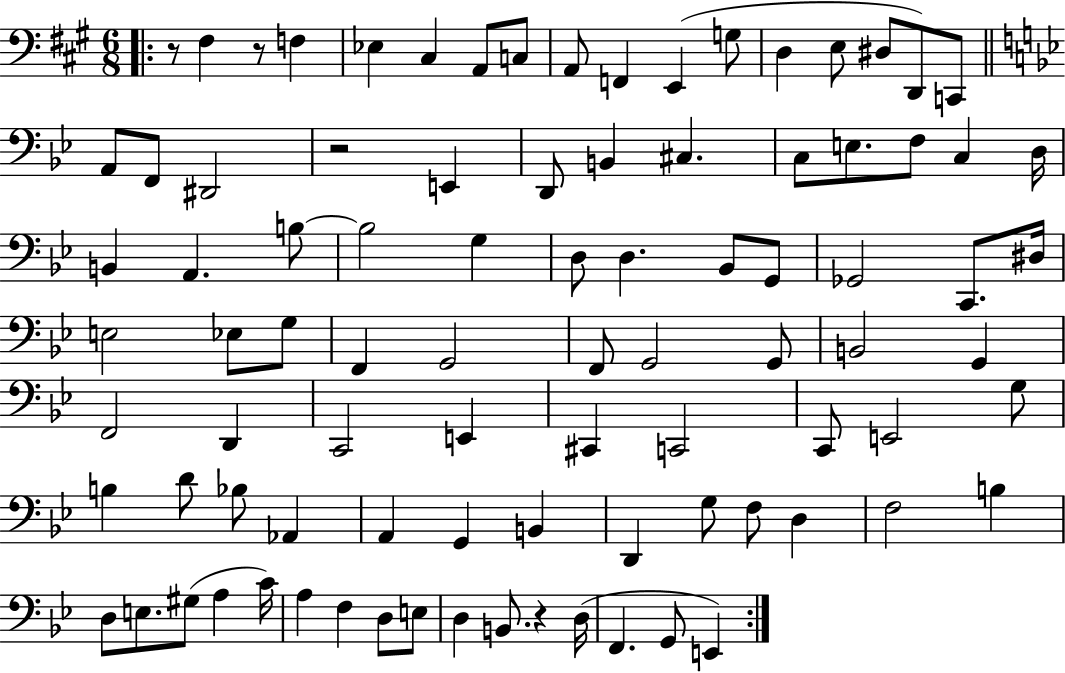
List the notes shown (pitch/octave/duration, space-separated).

R/e F#3/q R/e F3/q Eb3/q C#3/q A2/e C3/e A2/e F2/q E2/q G3/e D3/q E3/e D#3/e D2/e C2/e A2/e F2/e D#2/h R/h E2/q D2/e B2/q C#3/q. C3/e E3/e. F3/e C3/q D3/s B2/q A2/q. B3/e B3/h G3/q D3/e D3/q. Bb2/e G2/e Gb2/h C2/e. D#3/s E3/h Eb3/e G3/e F2/q G2/h F2/e G2/h G2/e B2/h G2/q F2/h D2/q C2/h E2/q C#2/q C2/h C2/e E2/h G3/e B3/q D4/e Bb3/e Ab2/q A2/q G2/q B2/q D2/q G3/e F3/e D3/q F3/h B3/q D3/e E3/e. G#3/e A3/q C4/s A3/q F3/q D3/e E3/e D3/q B2/e. R/q D3/s F2/q. G2/e E2/q